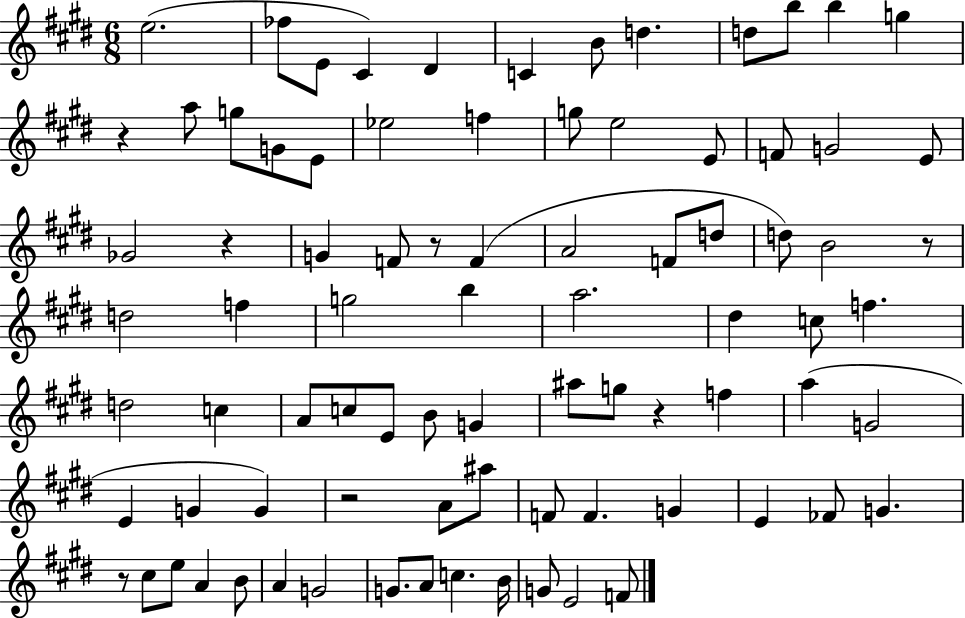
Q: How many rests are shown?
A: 7